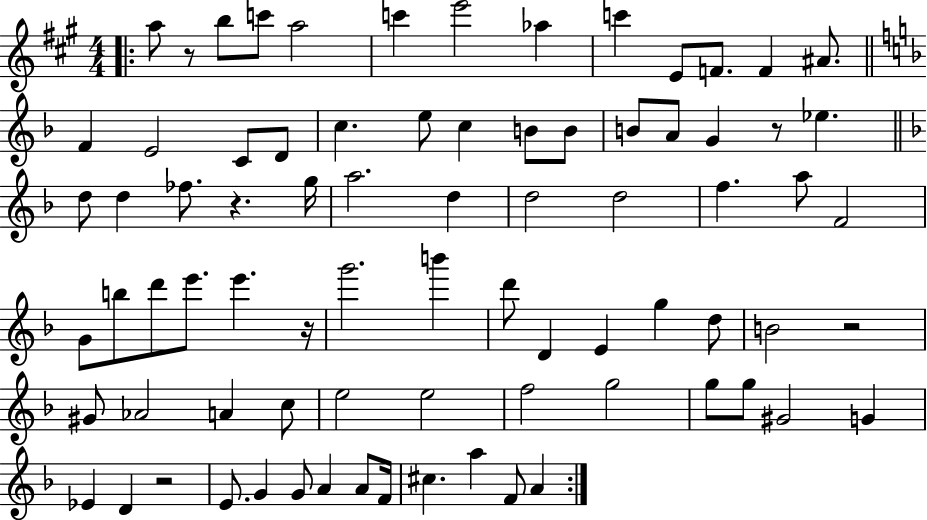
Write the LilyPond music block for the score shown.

{
  \clef treble
  \numericTimeSignature
  \time 4/4
  \key a \major
  \repeat volta 2 { \bar ".|:" a''8 r8 b''8 c'''8 a''2 | c'''4 e'''2 aes''4 | c'''4 e'8 f'8. f'4 ais'8. | \bar "||" \break \key f \major f'4 e'2 c'8 d'8 | c''4. e''8 c''4 b'8 b'8 | b'8 a'8 g'4 r8 ees''4. | \bar "||" \break \key f \major d''8 d''4 fes''8. r4. g''16 | a''2. d''4 | d''2 d''2 | f''4. a''8 f'2 | \break g'8 b''8 d'''8 e'''8. e'''4. r16 | g'''2. b'''4 | d'''8 d'4 e'4 g''4 d''8 | b'2 r2 | \break gis'8 aes'2 a'4 c''8 | e''2 e''2 | f''2 g''2 | g''8 g''8 gis'2 g'4 | \break ees'4 d'4 r2 | e'8. g'4 g'8 a'4 a'8 f'16 | cis''4. a''4 f'8 a'4 | }
}